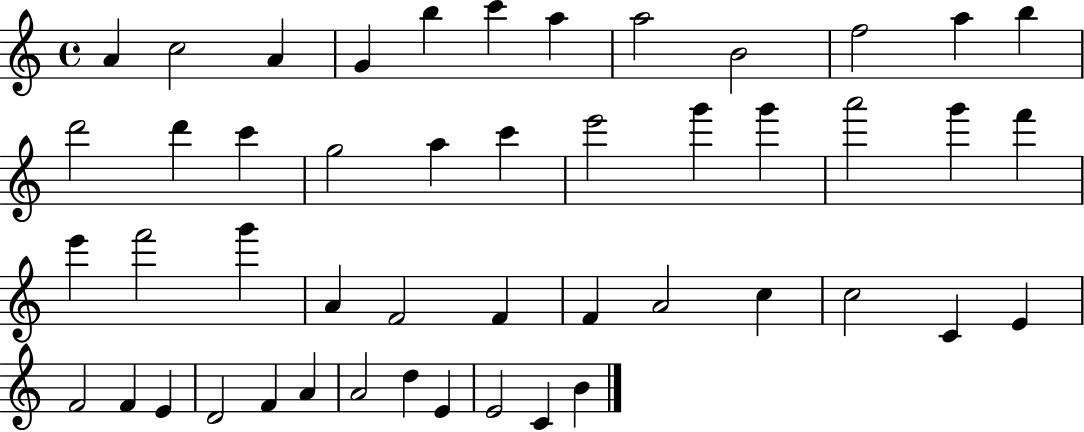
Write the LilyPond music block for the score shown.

{
  \clef treble
  \time 4/4
  \defaultTimeSignature
  \key c \major
  a'4 c''2 a'4 | g'4 b''4 c'''4 a''4 | a''2 b'2 | f''2 a''4 b''4 | \break d'''2 d'''4 c'''4 | g''2 a''4 c'''4 | e'''2 g'''4 g'''4 | a'''2 g'''4 f'''4 | \break e'''4 f'''2 g'''4 | a'4 f'2 f'4 | f'4 a'2 c''4 | c''2 c'4 e'4 | \break f'2 f'4 e'4 | d'2 f'4 a'4 | a'2 d''4 e'4 | e'2 c'4 b'4 | \break \bar "|."
}